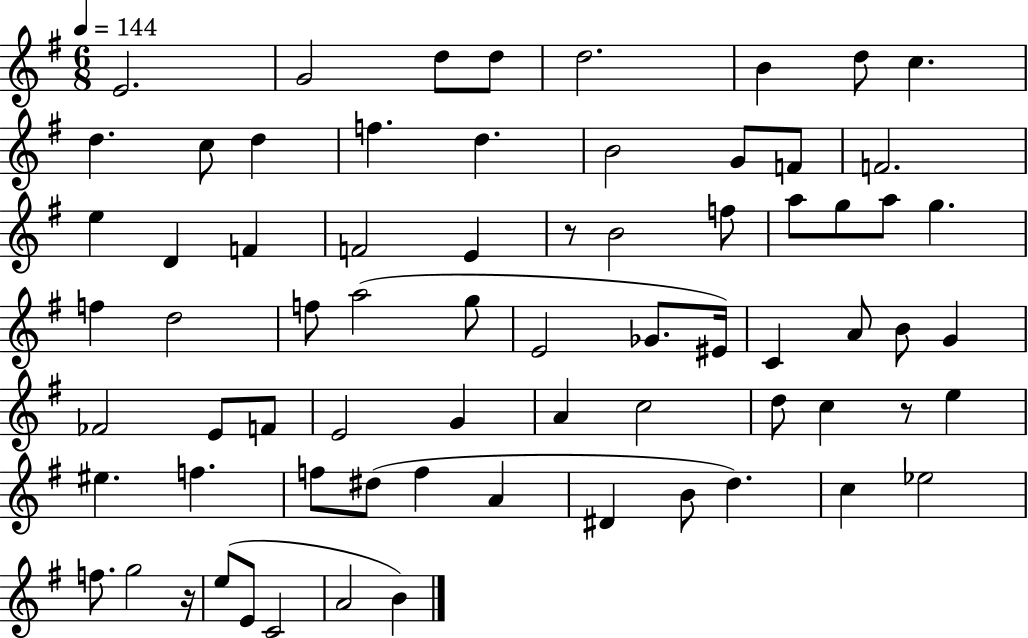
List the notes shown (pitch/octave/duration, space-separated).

E4/h. G4/h D5/e D5/e D5/h. B4/q D5/e C5/q. D5/q. C5/e D5/q F5/q. D5/q. B4/h G4/e F4/e F4/h. E5/q D4/q F4/q F4/h E4/q R/e B4/h F5/e A5/e G5/e A5/e G5/q. F5/q D5/h F5/e A5/h G5/e E4/h Gb4/e. E#4/s C4/q A4/e B4/e G4/q Fb4/h E4/e F4/e E4/h G4/q A4/q C5/h D5/e C5/q R/e E5/q E#5/q. F5/q. F5/e D#5/e F5/q A4/q D#4/q B4/e D5/q. C5/q Eb5/h F5/e. G5/h R/s E5/e E4/e C4/h A4/h B4/q